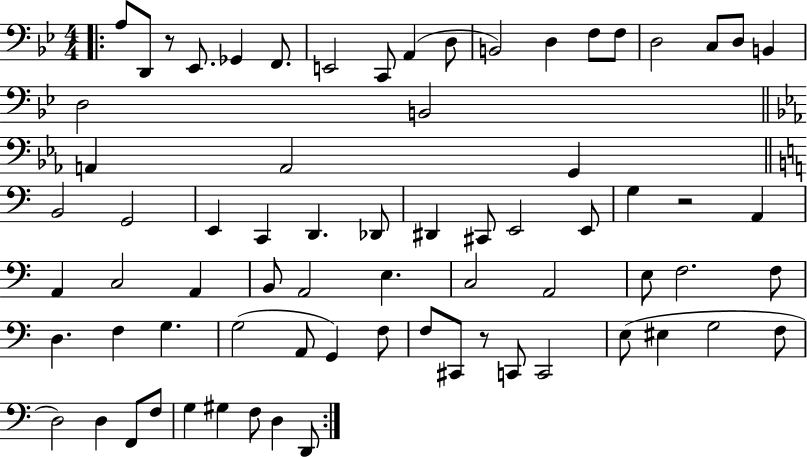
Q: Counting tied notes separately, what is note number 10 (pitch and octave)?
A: B2